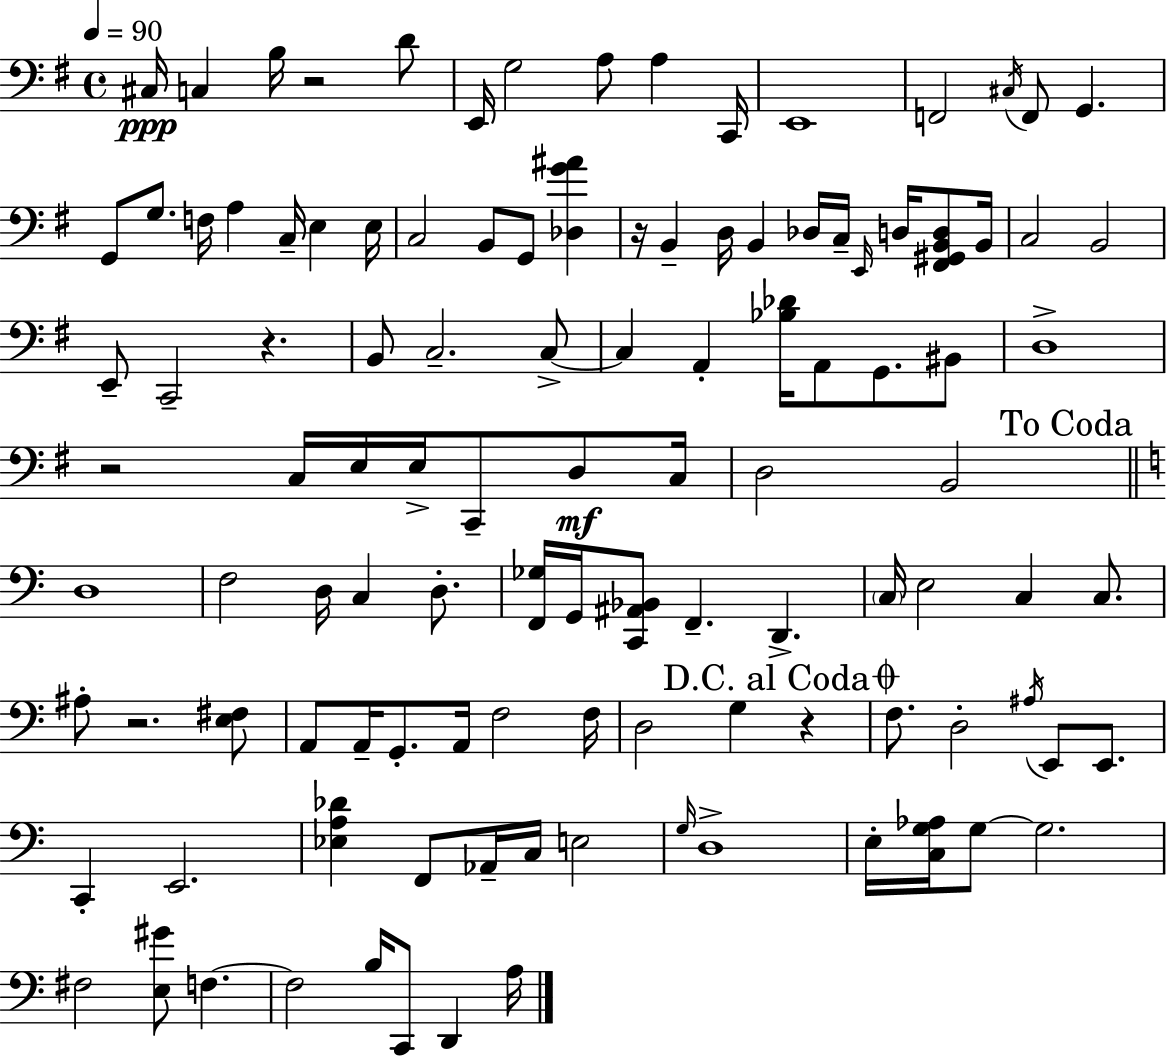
{
  \clef bass
  \time 4/4
  \defaultTimeSignature
  \key e \minor
  \tempo 4 = 90
  cis16\ppp c4 b16 r2 d'8 | e,16 g2 a8 a4 c,16 | e,1 | f,2 \acciaccatura { cis16 } f,8 g,4. | \break g,8 g8. f16 a4 c16-- e4 e16 | c2 b,8 g,8 <des g' ais'>4 | r16 b,4-- d16 b,4 des16 c16-- \grace { e,16 } d16 <fis, gis, b, d>8 b,16 | c2 b,2 | \break e,8-- c,2-- r4. | b,8 c2.-- c8->~ | c4 a,4-. <bes des'>16 a,8 g,8. bis,8 | d1-> | \break r2 c16 e16 e16-> c,8-- d8\mf c16 | d2 b,2 | \once \override Score.RehearsalMark.break-visibility = #begin-of-line-invisible \once \override Score.RehearsalMark.self-alignment-X = #RIGHT \mark "To Coda" \bar "||" \break \key c \major d1 | f2 d16 c4 d8.-. | <f, ges>16 g,16 <c, ais, bes,>8 f,4.-- d,4.-> | \parenthesize c16 e2 c4 c8. | \break ais8-. r2. <e fis>8 | a,8 a,16-- g,8.-. a,16 f2 f16 | d2 g4 r4 | \once \override Score.RehearsalMark.break-visibility = #begin-of-line-invisible \once \override Score.RehearsalMark.self-alignment-X = #RIGHT \mark "D.C. al Coda" <>^\markup { \musicglyph "scripts.coda" } f8. d2-. \acciaccatura { ais16 } e,8 e,8. | \break c,4-. e,2. | <ees a des'>4 f,8 aes,16-- c16 e2 | \grace { g16 } d1-> | e16-. <c g aes>16 g8~ g2. | \break fis2 <e gis'>8 f4.~ | f2 b16 c,8 d,4 a16 | \bar "|."
}